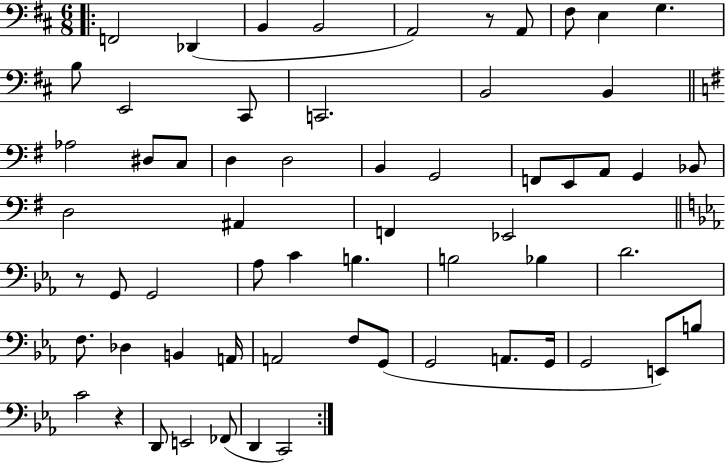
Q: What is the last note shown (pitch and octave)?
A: C2